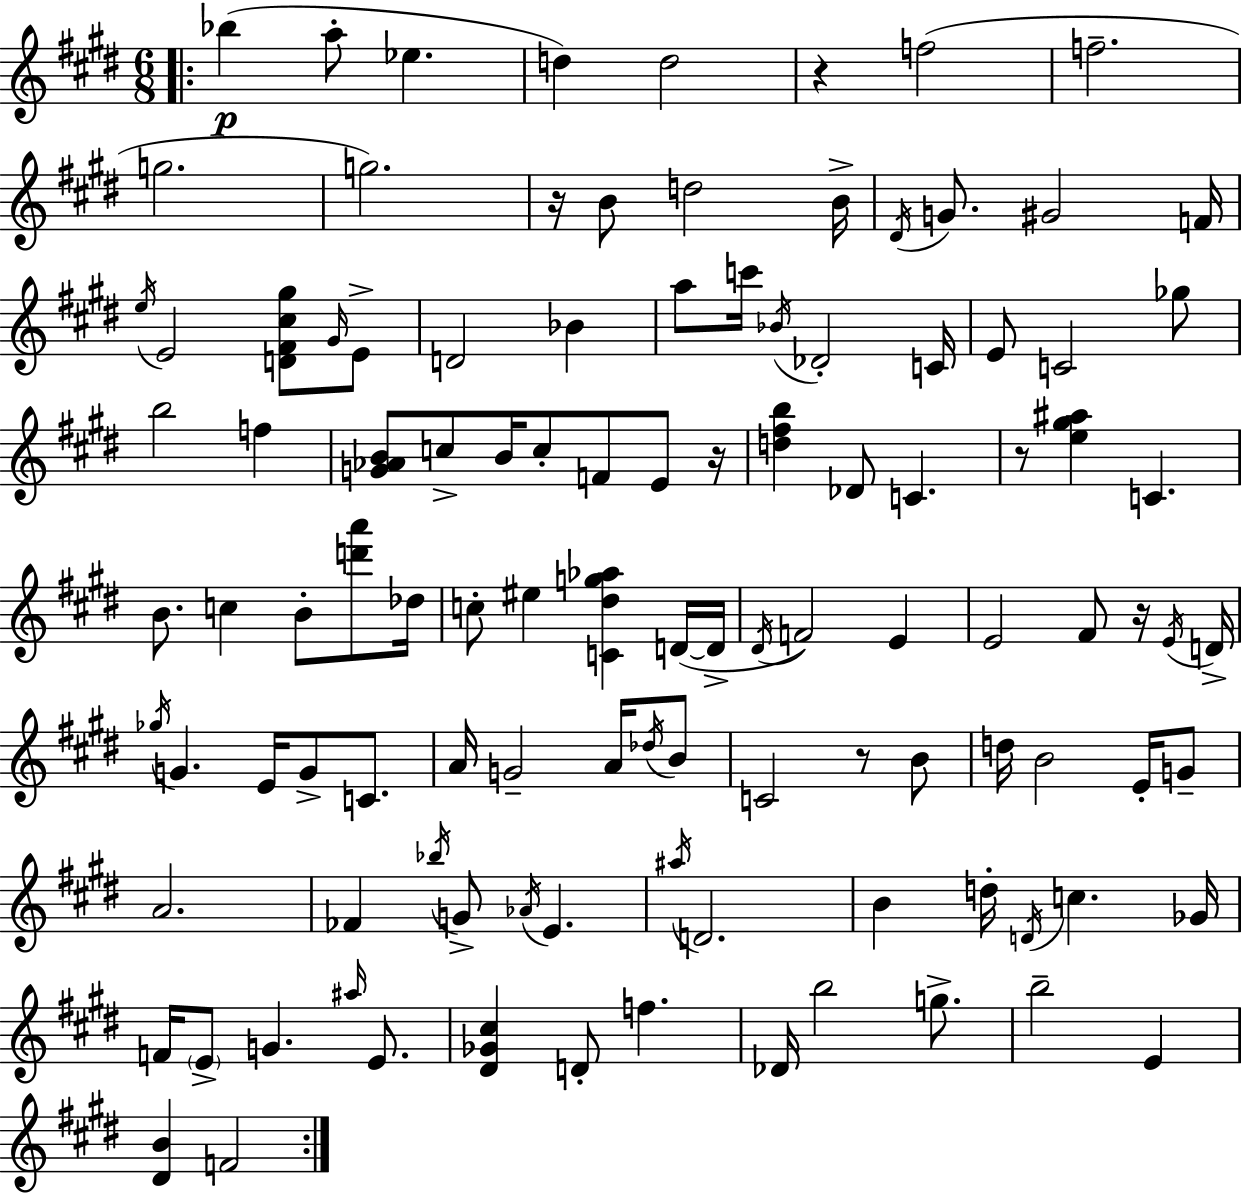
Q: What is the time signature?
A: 6/8